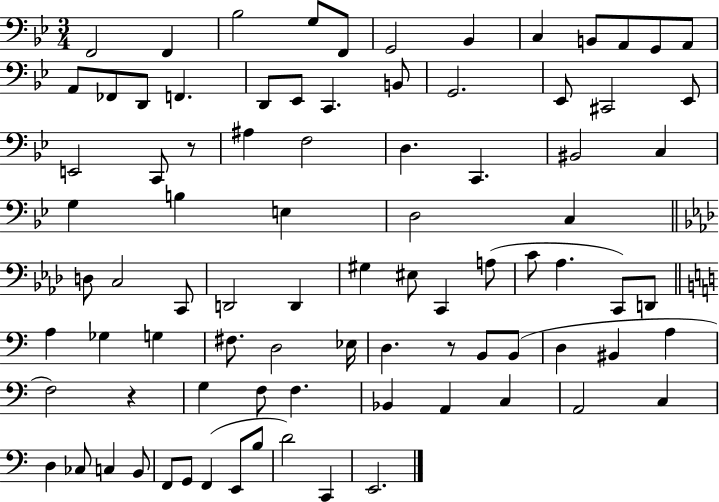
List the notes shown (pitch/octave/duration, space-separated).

F2/h F2/q Bb3/h G3/e F2/e G2/h Bb2/q C3/q B2/e A2/e G2/e A2/e A2/e Fb2/e D2/e F2/q. D2/e Eb2/e C2/q. B2/e G2/h. Eb2/e C#2/h Eb2/e E2/h C2/e R/e A#3/q F3/h D3/q. C2/q. B#2/h C3/q G3/q B3/q E3/q D3/h C3/q D3/e C3/h C2/e D2/h D2/q G#3/q E#3/e C2/q A3/e C4/e Ab3/q. C2/e D2/e A3/q Gb3/q G3/q F#3/e. D3/h Eb3/s D3/q. R/e B2/e B2/e D3/q B#2/q A3/q F3/h R/q G3/q F3/e F3/q. Bb2/q A2/q C3/q A2/h C3/q D3/q Cb3/e C3/q B2/e F2/e G2/e F2/q E2/e B3/e D4/h C2/q E2/h.